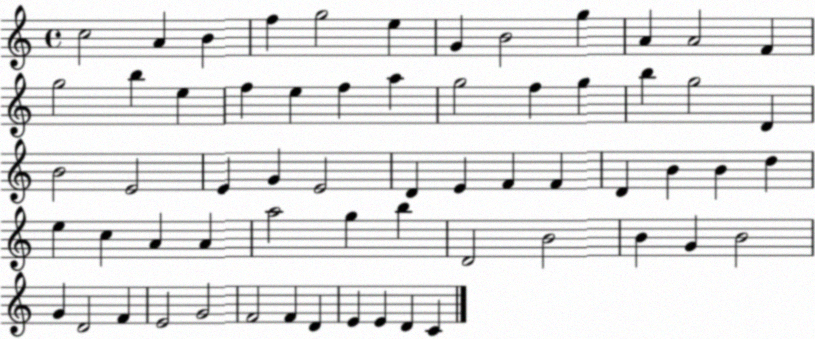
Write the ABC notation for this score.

X:1
T:
M:C
L:1/8
K:C
c4 A2 B2 | f2 g4 e2 | G2 B4 g2 | A2 A4 F2 |
g4 b2 e2 | f2 e2 f2 a2 | g4 f2 g2 | b2 g4 D2 |
B4 E4 | E2 G2 E4 | D2 E2 F2 F2 | D2 B2 B2 d2 |
e2 c2 A2 A2 | a4 g2 b2 | D4 B4 | B2 G2 B4 |
G2 D4 F2 | E4 G4 | F4 F2 D2 | E2 E2 D2 C2 |]